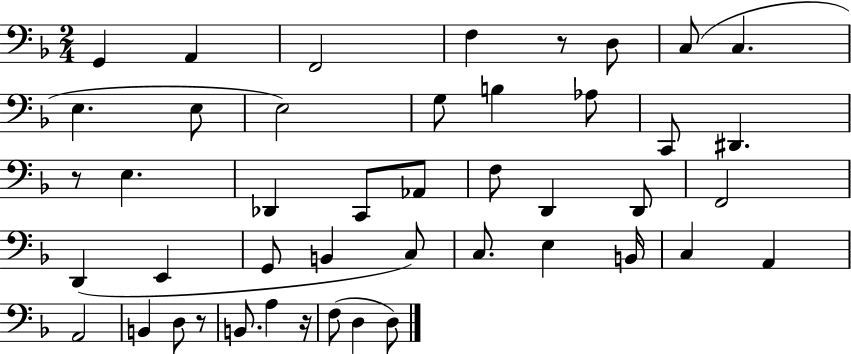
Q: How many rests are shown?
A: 4